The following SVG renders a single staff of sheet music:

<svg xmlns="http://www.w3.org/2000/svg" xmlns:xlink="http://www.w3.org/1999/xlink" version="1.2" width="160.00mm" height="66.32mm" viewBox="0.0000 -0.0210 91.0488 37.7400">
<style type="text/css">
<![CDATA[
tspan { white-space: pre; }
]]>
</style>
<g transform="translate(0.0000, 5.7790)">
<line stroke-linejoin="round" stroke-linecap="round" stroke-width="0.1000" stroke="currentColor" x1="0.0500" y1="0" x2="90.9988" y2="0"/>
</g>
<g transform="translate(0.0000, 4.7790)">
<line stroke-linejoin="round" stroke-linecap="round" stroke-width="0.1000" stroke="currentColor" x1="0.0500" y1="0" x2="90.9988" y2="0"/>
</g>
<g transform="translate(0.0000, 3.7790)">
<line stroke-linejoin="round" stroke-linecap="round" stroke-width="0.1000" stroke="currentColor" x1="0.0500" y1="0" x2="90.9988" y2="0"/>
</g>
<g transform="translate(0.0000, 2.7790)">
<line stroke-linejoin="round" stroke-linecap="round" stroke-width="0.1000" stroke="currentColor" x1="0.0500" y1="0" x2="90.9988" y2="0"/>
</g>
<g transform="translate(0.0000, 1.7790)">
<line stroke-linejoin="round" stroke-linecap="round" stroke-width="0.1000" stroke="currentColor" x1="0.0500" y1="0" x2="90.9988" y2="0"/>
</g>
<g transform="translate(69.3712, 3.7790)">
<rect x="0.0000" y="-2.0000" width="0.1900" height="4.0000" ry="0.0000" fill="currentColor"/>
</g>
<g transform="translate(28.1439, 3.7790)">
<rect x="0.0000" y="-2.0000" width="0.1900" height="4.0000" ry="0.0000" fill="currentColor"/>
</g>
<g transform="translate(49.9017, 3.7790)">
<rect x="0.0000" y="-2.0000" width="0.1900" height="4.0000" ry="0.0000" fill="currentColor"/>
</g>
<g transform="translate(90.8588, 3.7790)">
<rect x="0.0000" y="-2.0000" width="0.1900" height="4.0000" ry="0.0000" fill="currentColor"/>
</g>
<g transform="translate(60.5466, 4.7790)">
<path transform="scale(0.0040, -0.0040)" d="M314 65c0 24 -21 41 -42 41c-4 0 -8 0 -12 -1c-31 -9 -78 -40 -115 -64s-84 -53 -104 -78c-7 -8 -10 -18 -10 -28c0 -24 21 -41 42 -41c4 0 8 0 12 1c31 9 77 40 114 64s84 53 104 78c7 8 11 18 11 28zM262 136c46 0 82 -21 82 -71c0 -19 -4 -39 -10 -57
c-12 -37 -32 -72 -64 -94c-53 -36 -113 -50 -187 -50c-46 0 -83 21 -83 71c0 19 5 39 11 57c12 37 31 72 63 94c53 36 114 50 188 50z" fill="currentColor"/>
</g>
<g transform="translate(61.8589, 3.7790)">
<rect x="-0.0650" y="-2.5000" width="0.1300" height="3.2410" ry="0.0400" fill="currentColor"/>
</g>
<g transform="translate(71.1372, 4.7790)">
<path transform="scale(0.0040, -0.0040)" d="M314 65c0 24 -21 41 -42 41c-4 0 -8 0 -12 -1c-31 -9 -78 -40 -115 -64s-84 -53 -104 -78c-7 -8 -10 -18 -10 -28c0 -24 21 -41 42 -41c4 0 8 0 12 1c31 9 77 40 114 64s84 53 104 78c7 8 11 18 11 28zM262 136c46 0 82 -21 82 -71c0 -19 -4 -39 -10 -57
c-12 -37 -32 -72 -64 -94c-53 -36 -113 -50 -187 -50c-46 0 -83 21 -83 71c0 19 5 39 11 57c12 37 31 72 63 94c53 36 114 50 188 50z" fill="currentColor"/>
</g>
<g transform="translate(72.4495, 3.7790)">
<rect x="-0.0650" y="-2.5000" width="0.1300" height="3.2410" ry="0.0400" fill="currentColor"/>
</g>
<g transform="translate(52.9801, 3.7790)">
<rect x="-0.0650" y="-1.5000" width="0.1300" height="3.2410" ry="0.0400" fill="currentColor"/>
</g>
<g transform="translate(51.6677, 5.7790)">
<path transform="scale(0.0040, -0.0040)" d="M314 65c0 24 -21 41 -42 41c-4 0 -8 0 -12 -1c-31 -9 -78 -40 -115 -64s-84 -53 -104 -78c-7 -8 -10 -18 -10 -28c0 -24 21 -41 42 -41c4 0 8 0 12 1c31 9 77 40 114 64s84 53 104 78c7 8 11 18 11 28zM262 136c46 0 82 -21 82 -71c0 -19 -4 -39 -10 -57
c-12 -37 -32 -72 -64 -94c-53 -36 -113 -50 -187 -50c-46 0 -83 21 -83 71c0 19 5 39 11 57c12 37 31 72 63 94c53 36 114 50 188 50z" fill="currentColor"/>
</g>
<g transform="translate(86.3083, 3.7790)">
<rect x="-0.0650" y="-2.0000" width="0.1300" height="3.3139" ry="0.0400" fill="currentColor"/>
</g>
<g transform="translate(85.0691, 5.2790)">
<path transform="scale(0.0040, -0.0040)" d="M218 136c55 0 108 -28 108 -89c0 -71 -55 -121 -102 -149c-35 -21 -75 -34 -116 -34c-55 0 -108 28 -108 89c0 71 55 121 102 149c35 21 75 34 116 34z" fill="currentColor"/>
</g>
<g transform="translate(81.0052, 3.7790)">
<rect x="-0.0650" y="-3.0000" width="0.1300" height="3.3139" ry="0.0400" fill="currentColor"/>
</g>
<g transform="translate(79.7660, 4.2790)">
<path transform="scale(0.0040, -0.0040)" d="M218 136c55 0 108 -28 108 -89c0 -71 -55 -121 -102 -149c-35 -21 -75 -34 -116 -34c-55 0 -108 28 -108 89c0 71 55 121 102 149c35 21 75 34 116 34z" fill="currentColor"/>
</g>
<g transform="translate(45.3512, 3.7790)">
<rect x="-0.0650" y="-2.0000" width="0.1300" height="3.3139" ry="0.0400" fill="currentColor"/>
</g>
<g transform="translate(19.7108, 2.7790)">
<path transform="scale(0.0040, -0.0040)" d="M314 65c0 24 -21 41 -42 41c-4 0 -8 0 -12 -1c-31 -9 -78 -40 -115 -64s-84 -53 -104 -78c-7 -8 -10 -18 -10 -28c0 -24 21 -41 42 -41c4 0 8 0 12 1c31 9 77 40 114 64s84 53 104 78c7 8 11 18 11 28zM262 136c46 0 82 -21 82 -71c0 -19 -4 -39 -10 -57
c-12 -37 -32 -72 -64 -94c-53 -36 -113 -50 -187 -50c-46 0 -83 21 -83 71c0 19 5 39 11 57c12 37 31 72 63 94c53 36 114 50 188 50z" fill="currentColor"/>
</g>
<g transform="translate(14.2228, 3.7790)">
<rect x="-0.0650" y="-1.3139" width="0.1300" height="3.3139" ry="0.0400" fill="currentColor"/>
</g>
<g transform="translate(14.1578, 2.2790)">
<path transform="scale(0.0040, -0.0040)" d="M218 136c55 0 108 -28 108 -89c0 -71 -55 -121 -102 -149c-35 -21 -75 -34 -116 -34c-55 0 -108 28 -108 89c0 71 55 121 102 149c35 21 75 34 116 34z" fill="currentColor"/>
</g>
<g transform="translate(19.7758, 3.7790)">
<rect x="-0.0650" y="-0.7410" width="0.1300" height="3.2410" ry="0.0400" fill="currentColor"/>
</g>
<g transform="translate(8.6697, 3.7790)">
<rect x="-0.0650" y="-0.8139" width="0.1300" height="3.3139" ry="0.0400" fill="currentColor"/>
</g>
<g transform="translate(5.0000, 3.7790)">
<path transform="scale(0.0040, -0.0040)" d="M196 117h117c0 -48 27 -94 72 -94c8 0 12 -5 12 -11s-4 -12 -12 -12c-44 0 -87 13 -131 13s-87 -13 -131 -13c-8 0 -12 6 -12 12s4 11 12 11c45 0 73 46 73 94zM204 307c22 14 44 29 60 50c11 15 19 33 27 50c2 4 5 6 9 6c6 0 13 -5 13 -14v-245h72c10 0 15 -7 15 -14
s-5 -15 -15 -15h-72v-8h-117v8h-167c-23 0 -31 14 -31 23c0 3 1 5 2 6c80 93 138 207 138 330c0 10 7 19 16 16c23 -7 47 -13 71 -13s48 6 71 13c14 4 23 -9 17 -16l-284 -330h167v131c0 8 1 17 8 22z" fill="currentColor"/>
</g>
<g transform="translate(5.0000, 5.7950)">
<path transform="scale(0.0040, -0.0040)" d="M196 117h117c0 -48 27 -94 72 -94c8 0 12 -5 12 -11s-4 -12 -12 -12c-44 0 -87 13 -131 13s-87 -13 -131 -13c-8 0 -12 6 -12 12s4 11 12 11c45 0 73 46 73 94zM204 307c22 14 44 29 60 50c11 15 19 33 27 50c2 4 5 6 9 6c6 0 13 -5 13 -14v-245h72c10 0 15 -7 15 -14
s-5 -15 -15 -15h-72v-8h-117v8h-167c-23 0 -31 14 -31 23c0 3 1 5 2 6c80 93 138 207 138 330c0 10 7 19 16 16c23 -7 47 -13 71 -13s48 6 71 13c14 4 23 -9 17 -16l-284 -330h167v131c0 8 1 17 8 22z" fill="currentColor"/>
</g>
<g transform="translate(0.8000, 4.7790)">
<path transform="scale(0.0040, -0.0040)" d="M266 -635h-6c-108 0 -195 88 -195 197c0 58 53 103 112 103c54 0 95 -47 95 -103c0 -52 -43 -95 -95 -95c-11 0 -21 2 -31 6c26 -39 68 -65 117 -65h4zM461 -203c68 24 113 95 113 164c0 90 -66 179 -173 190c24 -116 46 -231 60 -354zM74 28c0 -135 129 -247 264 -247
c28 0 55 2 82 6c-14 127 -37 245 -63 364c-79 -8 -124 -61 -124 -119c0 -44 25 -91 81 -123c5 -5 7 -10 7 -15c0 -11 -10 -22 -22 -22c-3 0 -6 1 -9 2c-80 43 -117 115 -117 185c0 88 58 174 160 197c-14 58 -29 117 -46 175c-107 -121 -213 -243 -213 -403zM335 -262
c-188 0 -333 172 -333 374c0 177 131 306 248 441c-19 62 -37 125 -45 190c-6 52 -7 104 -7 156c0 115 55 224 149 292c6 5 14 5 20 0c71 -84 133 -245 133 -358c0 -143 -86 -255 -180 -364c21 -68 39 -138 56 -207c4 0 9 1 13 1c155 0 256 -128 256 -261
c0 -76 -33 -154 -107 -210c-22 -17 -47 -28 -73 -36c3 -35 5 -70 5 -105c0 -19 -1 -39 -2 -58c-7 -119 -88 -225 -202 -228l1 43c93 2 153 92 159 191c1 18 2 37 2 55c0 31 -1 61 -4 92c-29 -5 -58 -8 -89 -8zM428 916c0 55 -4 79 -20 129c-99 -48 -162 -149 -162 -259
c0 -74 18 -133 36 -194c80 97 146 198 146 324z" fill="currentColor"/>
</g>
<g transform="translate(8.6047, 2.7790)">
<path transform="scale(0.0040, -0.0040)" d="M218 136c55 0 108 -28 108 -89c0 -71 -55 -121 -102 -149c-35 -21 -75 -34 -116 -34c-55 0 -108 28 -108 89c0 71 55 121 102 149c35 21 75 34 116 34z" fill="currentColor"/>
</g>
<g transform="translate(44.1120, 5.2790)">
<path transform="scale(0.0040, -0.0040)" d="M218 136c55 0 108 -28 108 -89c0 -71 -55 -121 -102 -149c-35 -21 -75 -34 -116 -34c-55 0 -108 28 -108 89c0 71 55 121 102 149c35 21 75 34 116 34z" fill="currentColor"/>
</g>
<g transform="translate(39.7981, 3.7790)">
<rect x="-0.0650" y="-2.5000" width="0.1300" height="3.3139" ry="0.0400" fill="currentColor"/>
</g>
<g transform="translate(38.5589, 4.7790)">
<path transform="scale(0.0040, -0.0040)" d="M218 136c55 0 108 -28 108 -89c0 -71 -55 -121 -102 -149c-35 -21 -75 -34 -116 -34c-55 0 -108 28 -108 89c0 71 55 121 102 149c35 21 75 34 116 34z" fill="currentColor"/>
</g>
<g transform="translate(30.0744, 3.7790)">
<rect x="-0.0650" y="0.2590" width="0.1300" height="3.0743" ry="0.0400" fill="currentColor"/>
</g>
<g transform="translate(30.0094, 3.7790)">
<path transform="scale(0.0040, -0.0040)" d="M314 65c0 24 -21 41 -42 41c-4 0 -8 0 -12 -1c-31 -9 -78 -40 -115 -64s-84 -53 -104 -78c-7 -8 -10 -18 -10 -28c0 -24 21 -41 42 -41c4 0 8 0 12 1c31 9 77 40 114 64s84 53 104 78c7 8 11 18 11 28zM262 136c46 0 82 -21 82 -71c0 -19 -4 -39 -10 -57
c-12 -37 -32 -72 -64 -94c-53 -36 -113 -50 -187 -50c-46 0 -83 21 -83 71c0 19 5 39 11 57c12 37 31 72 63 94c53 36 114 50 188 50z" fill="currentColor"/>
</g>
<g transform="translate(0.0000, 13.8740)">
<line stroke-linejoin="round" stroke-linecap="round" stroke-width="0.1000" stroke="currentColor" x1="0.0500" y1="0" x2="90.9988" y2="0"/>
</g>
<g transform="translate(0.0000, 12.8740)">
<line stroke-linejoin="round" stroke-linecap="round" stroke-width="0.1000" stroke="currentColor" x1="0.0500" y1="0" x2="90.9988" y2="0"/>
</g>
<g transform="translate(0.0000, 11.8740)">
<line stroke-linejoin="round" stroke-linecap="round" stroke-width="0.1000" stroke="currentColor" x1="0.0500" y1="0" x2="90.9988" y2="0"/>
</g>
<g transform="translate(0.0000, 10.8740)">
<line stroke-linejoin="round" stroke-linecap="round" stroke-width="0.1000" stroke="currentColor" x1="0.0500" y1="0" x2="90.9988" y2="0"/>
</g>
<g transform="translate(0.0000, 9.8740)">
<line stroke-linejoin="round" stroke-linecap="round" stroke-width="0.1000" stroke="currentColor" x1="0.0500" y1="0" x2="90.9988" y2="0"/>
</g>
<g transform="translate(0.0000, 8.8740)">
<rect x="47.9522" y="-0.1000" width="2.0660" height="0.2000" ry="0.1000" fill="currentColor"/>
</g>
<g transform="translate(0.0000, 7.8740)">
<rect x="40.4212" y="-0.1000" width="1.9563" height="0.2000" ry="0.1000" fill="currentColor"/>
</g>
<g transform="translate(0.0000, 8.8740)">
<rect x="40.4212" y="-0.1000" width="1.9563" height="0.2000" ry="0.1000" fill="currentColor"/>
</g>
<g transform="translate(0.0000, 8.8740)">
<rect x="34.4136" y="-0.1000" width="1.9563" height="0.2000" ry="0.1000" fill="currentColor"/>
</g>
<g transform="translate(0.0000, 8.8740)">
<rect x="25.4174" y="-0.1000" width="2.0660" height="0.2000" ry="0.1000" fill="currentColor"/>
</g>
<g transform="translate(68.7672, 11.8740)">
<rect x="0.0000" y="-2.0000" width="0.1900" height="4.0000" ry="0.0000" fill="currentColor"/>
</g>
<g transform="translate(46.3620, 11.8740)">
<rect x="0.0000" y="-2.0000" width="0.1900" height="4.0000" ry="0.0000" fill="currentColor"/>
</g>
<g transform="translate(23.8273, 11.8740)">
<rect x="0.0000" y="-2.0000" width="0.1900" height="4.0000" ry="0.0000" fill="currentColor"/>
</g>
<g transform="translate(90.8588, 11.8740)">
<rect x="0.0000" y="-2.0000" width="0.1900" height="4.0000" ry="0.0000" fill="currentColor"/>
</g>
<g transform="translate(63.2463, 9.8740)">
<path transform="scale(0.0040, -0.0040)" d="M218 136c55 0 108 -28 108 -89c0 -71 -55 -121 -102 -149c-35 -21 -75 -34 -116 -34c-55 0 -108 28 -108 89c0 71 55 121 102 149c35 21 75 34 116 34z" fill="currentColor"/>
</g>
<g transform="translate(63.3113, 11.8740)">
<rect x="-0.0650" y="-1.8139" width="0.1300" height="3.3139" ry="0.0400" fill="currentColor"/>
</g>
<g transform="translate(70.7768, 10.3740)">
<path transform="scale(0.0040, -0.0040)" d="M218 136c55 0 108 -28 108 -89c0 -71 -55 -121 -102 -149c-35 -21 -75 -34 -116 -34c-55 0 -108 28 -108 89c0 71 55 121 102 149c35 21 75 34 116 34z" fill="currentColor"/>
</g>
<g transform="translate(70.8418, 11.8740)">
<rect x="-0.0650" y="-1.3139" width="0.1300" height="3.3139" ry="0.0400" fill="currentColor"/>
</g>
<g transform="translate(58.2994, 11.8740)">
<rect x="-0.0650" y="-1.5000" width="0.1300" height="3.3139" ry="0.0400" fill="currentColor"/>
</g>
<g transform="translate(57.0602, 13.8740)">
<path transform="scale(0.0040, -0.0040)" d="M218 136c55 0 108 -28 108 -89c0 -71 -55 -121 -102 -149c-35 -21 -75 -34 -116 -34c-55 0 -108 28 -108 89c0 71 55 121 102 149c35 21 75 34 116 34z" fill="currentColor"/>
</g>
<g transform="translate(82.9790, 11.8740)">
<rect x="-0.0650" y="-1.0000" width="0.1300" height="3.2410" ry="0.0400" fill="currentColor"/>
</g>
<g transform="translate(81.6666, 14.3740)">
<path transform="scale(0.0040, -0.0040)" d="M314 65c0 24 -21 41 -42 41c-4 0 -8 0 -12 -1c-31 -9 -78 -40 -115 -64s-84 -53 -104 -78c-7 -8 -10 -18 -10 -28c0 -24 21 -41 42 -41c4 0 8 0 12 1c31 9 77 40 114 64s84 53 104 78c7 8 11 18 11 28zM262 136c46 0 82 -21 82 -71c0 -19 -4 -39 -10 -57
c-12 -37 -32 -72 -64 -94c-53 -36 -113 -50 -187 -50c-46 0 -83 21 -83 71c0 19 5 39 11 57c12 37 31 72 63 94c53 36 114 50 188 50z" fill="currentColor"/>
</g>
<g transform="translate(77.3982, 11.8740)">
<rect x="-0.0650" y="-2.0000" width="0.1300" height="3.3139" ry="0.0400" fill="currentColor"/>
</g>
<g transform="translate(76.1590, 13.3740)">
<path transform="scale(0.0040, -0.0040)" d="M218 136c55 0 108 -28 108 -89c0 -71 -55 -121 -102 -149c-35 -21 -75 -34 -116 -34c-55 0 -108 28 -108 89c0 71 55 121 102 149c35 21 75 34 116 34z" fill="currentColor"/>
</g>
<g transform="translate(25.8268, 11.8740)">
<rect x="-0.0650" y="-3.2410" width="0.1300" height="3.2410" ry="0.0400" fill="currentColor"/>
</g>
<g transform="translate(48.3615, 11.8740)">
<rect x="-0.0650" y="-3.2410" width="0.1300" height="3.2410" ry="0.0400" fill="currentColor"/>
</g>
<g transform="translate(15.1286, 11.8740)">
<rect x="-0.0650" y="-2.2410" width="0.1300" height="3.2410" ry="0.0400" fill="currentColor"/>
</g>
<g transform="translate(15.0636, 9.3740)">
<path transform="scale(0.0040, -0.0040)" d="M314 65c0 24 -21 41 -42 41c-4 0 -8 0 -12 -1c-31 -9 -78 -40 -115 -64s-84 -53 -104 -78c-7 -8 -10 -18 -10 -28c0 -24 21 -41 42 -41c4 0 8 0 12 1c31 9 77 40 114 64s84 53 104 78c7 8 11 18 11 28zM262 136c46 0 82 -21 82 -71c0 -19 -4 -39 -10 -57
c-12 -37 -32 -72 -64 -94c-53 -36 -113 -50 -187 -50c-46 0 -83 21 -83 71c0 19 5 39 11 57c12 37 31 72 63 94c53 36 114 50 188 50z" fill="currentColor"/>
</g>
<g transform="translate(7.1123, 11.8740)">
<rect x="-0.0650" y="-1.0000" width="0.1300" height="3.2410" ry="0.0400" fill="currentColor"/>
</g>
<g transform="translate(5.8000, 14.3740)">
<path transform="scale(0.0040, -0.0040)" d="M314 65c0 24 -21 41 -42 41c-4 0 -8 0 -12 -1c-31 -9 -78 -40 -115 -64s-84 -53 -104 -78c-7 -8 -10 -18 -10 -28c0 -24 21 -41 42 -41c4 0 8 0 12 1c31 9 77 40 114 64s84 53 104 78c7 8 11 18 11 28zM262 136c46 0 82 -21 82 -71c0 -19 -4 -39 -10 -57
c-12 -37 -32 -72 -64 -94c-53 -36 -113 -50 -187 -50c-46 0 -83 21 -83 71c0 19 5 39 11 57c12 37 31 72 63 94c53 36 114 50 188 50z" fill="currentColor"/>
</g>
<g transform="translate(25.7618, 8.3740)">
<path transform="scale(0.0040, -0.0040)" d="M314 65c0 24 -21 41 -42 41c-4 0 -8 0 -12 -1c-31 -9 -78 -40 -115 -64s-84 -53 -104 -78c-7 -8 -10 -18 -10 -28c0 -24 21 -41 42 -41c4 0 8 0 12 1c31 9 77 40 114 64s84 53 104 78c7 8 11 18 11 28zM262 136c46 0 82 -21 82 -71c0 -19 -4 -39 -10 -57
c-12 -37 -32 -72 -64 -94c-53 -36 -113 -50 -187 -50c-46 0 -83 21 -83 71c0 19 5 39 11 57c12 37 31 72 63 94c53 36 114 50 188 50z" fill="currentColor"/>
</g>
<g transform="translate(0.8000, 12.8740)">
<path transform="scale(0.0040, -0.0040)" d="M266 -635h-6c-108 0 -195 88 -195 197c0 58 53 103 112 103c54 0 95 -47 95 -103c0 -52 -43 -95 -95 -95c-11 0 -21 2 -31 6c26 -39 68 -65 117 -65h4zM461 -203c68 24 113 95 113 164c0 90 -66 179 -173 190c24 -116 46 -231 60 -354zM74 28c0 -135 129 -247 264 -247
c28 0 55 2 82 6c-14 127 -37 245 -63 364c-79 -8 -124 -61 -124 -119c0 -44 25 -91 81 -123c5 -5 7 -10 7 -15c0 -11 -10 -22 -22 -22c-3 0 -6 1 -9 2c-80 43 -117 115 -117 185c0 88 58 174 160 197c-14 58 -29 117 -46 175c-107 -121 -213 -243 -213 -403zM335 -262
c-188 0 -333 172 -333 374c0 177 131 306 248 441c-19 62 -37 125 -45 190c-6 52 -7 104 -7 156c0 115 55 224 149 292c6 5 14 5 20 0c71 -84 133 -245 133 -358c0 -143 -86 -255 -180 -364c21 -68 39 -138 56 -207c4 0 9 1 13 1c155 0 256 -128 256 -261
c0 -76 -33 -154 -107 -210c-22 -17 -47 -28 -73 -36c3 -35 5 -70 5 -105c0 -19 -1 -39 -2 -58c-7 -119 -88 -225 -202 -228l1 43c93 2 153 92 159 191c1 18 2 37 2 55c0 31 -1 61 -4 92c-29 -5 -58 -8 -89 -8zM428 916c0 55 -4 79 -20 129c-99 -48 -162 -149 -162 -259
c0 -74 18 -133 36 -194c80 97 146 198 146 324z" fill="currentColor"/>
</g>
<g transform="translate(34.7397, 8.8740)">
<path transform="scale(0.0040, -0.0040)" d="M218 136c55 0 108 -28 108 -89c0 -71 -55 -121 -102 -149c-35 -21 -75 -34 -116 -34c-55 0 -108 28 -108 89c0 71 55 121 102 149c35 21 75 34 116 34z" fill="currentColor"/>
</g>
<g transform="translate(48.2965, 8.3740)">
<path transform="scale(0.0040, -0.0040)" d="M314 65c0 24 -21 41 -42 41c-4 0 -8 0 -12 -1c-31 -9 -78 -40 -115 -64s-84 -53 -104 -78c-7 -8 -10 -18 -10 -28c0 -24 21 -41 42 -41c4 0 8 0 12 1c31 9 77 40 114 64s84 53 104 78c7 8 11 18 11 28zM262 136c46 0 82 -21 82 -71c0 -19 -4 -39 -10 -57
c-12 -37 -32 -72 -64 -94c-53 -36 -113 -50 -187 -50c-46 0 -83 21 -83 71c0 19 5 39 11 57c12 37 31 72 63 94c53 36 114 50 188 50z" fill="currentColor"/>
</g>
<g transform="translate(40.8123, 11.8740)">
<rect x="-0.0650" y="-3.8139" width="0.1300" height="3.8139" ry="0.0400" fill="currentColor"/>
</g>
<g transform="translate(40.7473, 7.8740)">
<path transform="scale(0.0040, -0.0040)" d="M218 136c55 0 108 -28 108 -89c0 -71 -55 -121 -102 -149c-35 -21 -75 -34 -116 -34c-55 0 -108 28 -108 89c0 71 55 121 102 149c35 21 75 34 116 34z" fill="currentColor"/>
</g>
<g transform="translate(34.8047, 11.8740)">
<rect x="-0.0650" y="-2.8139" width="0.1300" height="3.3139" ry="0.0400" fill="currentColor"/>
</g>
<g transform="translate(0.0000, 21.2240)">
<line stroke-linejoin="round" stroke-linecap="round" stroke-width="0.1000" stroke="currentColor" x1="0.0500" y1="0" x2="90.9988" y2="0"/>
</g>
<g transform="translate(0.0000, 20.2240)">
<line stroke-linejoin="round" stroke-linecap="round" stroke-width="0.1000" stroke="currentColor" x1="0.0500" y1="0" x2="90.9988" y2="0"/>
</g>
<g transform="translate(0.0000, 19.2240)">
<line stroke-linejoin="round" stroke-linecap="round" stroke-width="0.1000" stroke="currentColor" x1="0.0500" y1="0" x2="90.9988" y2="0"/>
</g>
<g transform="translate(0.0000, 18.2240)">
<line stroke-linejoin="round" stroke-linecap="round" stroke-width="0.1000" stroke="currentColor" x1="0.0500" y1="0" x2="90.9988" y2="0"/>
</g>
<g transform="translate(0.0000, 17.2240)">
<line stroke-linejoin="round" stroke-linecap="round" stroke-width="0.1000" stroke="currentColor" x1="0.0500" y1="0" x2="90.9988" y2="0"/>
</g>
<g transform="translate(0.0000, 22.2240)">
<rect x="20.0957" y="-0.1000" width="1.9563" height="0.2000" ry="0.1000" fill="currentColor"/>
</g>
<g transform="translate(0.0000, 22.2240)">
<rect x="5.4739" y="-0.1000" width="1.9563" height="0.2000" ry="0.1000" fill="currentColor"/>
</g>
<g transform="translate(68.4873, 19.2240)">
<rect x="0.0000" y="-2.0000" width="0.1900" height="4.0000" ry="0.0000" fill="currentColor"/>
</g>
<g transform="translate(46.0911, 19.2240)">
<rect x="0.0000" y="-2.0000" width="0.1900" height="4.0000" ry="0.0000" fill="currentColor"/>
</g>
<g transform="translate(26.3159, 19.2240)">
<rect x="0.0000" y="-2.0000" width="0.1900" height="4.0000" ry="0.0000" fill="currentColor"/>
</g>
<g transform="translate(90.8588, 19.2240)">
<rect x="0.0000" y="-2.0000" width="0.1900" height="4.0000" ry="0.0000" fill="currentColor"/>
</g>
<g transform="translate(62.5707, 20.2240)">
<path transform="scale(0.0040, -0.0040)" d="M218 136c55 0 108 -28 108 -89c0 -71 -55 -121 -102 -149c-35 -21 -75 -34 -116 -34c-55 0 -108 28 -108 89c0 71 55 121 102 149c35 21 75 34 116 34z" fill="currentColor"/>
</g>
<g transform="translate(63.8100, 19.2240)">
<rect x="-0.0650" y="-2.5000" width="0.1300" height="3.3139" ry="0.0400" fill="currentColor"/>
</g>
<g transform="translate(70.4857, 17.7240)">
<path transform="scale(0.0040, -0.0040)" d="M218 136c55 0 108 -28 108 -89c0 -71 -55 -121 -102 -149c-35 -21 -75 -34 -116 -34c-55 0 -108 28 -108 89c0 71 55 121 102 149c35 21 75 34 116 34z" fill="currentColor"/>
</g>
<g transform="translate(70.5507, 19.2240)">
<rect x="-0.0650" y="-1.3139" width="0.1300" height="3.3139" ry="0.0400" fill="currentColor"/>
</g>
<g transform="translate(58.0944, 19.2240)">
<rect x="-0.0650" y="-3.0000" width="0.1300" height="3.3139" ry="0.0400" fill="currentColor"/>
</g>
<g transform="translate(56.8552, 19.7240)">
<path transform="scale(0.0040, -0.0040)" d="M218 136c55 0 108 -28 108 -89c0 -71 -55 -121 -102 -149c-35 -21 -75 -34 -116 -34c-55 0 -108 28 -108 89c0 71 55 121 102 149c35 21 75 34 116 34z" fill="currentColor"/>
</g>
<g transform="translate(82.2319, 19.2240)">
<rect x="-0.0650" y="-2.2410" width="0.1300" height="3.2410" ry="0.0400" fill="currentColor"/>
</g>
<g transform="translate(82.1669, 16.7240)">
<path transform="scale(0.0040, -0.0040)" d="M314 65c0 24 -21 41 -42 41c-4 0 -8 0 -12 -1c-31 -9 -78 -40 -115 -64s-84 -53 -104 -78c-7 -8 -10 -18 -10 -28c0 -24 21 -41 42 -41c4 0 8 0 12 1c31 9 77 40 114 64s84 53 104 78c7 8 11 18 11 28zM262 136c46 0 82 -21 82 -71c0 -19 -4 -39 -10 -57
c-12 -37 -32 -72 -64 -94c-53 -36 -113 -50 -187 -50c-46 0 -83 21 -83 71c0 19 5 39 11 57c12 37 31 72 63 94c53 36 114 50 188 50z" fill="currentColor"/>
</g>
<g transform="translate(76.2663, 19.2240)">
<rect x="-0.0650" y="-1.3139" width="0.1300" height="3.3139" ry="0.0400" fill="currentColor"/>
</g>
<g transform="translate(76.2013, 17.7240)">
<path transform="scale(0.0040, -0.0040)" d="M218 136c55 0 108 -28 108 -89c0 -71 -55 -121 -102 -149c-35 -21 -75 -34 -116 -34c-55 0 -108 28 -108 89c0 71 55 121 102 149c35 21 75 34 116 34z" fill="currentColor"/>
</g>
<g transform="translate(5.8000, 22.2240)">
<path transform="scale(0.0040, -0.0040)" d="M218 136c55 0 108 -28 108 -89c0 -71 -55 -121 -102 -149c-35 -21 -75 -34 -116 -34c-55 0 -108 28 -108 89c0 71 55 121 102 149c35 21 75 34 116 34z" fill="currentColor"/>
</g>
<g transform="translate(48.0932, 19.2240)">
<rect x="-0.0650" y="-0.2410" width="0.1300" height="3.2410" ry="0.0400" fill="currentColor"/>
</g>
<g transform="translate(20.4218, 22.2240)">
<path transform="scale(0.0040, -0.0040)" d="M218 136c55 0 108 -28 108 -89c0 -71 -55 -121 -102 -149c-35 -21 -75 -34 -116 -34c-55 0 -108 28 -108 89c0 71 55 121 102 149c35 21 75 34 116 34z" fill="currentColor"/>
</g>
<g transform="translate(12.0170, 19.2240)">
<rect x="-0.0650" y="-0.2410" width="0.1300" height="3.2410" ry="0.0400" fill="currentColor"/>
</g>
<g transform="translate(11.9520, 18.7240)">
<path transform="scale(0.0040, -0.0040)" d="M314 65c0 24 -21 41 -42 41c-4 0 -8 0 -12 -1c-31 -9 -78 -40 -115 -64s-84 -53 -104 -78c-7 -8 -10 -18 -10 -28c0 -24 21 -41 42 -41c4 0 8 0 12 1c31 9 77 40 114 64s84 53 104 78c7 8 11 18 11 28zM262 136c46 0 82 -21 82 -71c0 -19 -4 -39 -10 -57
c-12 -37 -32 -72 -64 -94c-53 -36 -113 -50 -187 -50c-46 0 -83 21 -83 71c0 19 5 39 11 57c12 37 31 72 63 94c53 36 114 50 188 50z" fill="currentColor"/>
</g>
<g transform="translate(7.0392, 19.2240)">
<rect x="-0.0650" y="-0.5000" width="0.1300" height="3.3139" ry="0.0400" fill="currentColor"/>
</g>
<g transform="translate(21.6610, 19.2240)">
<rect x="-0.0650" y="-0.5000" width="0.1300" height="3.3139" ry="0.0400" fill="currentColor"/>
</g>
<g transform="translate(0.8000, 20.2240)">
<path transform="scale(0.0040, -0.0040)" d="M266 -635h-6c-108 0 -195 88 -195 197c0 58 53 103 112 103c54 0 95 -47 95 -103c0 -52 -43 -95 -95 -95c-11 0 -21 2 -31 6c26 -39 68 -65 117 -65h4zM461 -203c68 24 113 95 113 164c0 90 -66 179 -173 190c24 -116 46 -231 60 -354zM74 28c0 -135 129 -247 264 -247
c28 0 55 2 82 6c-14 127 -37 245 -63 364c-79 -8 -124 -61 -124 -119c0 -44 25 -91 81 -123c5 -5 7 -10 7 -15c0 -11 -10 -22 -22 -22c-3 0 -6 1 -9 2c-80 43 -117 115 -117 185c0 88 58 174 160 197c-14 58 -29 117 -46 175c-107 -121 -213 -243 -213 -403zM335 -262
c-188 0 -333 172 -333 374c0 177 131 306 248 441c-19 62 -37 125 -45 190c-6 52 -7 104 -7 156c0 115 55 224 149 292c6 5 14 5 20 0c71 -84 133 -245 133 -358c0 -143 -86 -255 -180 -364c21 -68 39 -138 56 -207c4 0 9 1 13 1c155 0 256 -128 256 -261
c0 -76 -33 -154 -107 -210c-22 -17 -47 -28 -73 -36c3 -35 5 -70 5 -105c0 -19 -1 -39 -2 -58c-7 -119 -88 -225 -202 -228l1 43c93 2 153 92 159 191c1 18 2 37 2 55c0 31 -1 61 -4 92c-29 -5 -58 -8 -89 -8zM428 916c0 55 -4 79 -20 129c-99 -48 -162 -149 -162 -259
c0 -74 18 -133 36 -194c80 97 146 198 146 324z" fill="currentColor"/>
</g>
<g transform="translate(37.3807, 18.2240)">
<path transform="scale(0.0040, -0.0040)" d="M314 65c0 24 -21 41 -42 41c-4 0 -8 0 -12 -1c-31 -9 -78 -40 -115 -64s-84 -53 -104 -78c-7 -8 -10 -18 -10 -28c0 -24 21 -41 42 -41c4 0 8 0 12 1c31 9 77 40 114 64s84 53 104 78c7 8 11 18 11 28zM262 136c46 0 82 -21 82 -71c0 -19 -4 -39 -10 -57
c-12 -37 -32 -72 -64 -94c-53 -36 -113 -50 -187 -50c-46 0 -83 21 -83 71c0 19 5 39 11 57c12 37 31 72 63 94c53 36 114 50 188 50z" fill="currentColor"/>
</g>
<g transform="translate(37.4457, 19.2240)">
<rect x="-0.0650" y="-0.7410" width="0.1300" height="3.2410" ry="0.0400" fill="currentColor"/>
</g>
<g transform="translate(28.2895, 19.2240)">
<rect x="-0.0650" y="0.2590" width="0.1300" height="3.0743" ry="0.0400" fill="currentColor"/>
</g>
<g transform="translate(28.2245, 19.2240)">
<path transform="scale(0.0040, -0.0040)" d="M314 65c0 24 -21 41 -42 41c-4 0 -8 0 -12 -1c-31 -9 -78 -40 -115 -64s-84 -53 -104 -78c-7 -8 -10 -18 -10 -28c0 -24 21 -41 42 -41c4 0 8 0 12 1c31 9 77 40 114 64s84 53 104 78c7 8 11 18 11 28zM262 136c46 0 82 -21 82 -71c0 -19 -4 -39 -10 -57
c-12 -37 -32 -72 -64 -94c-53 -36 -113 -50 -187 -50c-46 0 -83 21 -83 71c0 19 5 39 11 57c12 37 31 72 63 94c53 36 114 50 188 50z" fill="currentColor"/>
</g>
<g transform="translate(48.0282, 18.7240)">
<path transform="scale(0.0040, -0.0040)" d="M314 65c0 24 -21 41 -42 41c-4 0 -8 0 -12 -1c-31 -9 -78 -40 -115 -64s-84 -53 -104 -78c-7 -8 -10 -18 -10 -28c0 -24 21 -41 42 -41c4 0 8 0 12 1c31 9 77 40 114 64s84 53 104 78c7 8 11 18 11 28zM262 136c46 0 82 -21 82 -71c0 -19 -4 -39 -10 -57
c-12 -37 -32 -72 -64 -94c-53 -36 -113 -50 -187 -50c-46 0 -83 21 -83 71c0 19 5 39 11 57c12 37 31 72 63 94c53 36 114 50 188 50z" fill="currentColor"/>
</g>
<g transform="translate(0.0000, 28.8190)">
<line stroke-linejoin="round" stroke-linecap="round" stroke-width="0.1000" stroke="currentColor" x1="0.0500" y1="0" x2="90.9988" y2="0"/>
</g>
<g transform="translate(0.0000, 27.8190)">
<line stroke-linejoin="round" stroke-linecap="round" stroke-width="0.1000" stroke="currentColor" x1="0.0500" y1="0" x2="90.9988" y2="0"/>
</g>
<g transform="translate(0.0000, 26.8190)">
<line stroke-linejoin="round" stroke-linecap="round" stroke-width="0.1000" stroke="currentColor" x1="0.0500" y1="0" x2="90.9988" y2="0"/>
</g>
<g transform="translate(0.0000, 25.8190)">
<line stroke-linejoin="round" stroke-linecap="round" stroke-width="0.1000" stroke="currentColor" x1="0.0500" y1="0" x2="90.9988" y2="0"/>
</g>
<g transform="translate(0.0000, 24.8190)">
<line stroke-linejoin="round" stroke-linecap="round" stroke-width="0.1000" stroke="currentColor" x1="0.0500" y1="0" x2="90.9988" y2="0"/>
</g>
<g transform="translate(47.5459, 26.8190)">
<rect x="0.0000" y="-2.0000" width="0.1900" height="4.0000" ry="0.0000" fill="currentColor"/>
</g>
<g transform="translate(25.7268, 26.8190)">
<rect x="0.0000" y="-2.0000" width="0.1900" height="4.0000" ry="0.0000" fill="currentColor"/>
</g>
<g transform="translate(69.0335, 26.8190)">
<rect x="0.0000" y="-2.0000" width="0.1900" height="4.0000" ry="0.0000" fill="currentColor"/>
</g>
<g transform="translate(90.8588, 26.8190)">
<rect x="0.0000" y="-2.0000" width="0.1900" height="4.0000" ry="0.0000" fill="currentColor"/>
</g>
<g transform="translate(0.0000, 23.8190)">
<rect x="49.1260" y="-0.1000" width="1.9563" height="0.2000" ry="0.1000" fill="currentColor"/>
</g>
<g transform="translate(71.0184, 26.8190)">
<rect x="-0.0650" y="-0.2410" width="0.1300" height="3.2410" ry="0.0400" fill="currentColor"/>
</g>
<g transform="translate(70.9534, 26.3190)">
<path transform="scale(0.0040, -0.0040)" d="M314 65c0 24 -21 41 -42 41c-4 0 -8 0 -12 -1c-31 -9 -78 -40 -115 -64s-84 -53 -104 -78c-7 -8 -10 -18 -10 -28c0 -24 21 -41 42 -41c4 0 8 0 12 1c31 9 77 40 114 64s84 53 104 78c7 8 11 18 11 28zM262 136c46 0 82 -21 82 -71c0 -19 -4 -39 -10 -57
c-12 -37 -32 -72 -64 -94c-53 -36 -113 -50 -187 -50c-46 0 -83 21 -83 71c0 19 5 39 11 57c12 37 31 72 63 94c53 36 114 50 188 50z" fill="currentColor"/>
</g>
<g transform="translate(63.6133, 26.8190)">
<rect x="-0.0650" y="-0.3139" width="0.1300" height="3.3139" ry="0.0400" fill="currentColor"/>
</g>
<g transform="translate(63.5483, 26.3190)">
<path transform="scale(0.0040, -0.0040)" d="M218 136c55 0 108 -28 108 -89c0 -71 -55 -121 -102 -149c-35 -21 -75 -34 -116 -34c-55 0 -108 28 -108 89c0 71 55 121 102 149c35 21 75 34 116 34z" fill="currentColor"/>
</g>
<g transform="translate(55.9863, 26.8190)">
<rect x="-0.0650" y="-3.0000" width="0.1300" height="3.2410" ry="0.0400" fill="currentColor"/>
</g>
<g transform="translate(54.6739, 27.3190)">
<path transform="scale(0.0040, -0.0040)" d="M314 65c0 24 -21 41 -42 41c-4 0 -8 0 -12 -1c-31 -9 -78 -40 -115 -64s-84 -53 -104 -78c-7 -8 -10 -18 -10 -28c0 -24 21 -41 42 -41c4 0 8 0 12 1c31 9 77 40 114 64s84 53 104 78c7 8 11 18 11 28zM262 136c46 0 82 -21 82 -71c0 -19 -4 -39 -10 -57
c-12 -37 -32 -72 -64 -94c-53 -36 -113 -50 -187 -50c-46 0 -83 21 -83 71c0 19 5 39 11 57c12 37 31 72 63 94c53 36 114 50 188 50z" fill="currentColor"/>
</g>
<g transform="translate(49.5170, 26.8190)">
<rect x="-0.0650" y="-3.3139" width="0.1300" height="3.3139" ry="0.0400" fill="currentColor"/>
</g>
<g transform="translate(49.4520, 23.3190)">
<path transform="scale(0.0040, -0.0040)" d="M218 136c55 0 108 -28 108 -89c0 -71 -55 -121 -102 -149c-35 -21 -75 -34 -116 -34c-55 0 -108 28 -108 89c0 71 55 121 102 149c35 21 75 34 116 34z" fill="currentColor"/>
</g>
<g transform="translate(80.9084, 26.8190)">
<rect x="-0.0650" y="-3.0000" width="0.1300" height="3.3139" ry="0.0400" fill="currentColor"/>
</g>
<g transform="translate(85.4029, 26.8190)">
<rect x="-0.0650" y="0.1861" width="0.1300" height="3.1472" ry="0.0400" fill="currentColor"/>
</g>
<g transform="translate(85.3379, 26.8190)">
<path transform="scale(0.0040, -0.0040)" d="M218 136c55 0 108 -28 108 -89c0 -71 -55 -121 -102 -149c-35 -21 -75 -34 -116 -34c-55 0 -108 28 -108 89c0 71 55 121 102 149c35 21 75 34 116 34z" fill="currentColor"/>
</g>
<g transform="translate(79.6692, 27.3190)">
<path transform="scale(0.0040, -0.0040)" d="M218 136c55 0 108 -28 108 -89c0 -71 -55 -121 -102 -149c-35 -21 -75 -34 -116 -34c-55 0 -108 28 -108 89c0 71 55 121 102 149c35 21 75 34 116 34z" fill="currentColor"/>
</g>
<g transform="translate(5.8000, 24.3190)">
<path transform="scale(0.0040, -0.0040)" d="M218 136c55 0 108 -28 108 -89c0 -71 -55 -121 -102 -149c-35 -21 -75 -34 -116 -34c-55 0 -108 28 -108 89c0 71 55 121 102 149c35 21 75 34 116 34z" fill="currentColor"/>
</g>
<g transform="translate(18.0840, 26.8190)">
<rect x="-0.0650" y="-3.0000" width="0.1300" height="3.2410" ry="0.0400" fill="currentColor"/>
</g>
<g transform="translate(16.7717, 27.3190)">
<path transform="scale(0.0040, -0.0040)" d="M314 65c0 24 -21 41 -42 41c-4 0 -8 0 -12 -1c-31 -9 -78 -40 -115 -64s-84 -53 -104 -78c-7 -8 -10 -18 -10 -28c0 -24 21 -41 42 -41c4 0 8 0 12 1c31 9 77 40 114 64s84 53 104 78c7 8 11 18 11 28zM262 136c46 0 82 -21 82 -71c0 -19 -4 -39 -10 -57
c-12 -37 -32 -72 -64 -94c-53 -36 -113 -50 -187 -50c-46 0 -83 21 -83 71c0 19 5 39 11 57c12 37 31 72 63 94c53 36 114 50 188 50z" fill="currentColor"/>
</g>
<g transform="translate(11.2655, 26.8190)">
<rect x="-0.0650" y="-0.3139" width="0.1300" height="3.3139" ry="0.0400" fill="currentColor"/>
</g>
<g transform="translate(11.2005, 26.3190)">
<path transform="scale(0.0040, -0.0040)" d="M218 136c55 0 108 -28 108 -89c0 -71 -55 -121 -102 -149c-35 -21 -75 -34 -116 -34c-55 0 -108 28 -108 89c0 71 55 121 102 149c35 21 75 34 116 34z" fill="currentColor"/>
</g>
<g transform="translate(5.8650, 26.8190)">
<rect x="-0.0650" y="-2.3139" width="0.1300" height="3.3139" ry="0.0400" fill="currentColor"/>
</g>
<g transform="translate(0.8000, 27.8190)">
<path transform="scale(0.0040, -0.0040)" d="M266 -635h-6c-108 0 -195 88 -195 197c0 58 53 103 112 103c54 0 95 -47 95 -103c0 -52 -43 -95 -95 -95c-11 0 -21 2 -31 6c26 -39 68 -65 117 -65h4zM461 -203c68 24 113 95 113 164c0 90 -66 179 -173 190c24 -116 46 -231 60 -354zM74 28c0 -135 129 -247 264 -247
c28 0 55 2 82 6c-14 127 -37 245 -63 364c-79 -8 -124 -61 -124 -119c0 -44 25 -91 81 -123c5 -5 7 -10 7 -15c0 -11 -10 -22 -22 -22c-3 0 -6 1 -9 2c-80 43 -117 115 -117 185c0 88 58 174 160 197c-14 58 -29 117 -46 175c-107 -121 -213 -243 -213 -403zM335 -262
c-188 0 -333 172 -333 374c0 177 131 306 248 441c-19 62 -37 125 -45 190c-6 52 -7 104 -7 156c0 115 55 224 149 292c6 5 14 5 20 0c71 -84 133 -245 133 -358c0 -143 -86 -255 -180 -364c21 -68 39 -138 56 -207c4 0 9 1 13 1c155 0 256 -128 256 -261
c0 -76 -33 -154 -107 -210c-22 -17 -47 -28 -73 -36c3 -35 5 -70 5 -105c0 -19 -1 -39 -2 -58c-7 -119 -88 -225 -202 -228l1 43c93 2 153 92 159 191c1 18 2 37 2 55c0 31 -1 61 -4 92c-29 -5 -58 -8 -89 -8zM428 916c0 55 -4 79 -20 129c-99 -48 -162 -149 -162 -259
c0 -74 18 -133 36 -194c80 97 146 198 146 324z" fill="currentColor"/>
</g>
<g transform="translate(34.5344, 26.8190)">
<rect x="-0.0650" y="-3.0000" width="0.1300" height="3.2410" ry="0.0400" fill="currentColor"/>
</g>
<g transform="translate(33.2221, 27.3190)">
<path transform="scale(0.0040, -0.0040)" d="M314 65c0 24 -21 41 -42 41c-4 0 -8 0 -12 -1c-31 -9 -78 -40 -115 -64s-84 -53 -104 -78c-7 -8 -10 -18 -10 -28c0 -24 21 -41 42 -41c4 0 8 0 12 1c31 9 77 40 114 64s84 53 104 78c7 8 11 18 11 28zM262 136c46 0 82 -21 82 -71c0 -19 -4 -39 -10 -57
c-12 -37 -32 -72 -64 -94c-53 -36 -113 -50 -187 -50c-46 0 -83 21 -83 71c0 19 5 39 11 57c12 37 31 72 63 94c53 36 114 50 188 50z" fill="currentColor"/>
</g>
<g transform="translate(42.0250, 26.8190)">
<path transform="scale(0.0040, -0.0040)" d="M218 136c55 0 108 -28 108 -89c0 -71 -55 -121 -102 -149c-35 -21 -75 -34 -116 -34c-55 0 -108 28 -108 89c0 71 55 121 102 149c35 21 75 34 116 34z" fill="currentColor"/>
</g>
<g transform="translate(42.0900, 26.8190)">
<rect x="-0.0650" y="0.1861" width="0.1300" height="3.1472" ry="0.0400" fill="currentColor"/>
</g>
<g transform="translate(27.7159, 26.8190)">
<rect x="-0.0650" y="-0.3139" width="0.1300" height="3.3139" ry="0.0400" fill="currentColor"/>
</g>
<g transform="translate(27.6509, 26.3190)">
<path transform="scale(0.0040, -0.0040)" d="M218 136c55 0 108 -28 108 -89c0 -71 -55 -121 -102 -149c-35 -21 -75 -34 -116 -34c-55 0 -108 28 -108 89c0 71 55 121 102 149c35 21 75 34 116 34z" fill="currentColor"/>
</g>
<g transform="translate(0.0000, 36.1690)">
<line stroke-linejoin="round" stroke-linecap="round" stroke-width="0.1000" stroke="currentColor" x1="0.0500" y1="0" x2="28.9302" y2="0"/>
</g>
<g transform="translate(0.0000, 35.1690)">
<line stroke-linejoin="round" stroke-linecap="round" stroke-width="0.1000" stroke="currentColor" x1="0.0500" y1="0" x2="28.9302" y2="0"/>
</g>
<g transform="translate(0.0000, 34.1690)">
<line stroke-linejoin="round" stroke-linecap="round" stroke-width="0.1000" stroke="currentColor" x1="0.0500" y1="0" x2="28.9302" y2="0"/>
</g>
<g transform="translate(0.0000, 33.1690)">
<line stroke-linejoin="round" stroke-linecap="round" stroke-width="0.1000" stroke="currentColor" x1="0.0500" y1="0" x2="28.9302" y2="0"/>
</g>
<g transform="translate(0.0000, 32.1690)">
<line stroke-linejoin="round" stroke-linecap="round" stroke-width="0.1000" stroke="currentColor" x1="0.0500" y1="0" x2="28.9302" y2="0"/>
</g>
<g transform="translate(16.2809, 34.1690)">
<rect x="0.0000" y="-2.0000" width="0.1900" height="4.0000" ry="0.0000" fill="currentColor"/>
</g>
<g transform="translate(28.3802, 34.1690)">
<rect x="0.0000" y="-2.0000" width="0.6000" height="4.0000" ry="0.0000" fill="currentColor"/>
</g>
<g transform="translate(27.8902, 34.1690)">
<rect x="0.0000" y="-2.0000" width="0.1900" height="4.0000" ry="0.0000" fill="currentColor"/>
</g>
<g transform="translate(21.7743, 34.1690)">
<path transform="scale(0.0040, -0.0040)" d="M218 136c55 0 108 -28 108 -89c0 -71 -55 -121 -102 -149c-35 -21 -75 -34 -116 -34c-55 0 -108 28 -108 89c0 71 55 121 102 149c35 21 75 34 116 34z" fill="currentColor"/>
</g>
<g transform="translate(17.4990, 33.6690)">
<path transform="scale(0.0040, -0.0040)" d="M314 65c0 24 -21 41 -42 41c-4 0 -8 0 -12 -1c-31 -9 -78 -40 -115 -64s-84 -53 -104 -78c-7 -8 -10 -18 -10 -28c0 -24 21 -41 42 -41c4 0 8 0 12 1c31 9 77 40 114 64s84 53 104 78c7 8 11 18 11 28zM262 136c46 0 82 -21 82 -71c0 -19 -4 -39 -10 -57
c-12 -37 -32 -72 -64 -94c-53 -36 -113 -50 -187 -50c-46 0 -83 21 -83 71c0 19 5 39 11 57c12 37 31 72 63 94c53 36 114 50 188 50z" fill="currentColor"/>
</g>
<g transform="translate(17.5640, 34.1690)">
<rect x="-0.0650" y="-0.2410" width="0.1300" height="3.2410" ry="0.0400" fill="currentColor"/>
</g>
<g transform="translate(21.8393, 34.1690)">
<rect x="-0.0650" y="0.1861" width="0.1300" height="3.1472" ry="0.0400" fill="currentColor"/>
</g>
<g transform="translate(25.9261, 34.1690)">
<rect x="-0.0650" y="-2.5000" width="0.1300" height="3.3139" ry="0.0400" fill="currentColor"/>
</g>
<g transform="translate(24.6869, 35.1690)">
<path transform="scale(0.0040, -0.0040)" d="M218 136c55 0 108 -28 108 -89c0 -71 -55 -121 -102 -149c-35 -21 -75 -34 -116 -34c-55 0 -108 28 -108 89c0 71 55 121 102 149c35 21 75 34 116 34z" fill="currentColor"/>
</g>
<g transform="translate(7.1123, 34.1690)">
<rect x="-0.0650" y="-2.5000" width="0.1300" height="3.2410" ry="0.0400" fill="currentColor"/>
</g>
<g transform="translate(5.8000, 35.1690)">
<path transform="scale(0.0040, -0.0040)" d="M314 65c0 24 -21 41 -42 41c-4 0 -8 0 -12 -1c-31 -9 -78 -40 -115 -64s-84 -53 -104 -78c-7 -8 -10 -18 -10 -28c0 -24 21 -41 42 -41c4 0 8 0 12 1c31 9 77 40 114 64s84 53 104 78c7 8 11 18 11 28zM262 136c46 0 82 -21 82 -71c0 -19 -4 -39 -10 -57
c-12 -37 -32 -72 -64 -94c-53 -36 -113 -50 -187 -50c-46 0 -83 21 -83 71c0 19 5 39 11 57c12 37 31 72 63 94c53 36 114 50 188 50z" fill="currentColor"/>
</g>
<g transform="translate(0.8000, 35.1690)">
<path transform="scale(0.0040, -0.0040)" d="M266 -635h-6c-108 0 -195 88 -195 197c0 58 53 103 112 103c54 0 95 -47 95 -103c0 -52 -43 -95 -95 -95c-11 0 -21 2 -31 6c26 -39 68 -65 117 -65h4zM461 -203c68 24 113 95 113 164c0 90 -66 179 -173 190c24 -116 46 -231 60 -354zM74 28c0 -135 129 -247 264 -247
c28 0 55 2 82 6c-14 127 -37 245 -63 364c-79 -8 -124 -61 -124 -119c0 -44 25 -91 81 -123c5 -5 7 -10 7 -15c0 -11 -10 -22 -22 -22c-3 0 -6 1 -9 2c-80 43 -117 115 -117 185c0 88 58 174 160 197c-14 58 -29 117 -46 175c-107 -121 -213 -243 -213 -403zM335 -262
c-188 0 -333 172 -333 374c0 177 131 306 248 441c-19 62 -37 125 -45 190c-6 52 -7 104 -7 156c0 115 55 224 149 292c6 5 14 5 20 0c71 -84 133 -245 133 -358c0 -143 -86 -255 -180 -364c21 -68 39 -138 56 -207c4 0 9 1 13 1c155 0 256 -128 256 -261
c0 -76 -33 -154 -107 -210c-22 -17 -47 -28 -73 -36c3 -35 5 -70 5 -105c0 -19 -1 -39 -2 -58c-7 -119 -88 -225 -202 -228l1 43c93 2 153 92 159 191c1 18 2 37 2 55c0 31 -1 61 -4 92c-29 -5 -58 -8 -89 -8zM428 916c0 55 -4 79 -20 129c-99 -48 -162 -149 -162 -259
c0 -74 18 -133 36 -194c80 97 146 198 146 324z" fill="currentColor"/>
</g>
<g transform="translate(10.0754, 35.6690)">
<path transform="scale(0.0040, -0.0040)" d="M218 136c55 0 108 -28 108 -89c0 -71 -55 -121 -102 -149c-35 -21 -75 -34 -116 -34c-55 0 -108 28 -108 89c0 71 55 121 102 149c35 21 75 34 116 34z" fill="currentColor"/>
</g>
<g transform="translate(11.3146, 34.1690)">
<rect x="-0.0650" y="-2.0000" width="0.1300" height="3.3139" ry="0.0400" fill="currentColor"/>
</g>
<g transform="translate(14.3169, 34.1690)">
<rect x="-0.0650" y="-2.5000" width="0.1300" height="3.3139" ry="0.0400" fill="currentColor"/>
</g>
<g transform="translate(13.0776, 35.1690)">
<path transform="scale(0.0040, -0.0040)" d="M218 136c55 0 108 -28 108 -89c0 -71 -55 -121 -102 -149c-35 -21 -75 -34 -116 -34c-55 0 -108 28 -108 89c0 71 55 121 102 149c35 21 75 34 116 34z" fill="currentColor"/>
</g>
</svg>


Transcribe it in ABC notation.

X:1
T:
M:4/4
L:1/8
K:C
d2 e2 d4 | B4 G2 F2 | E4 G4 | G4 A2 F2 |
D4 g4 | b4 a2 c'2 | b4 E2 f2 | e2 F2 D4 |
C2 c4 C2 | B4 d4 | c4 A2 G2 | e2 e2 g4 |
g2 c2 A4 | c2 A4 B2 | b2 A4 c2 | c4 A2 B2 |
G4 F2 G2 | c4 B2 G2 |]